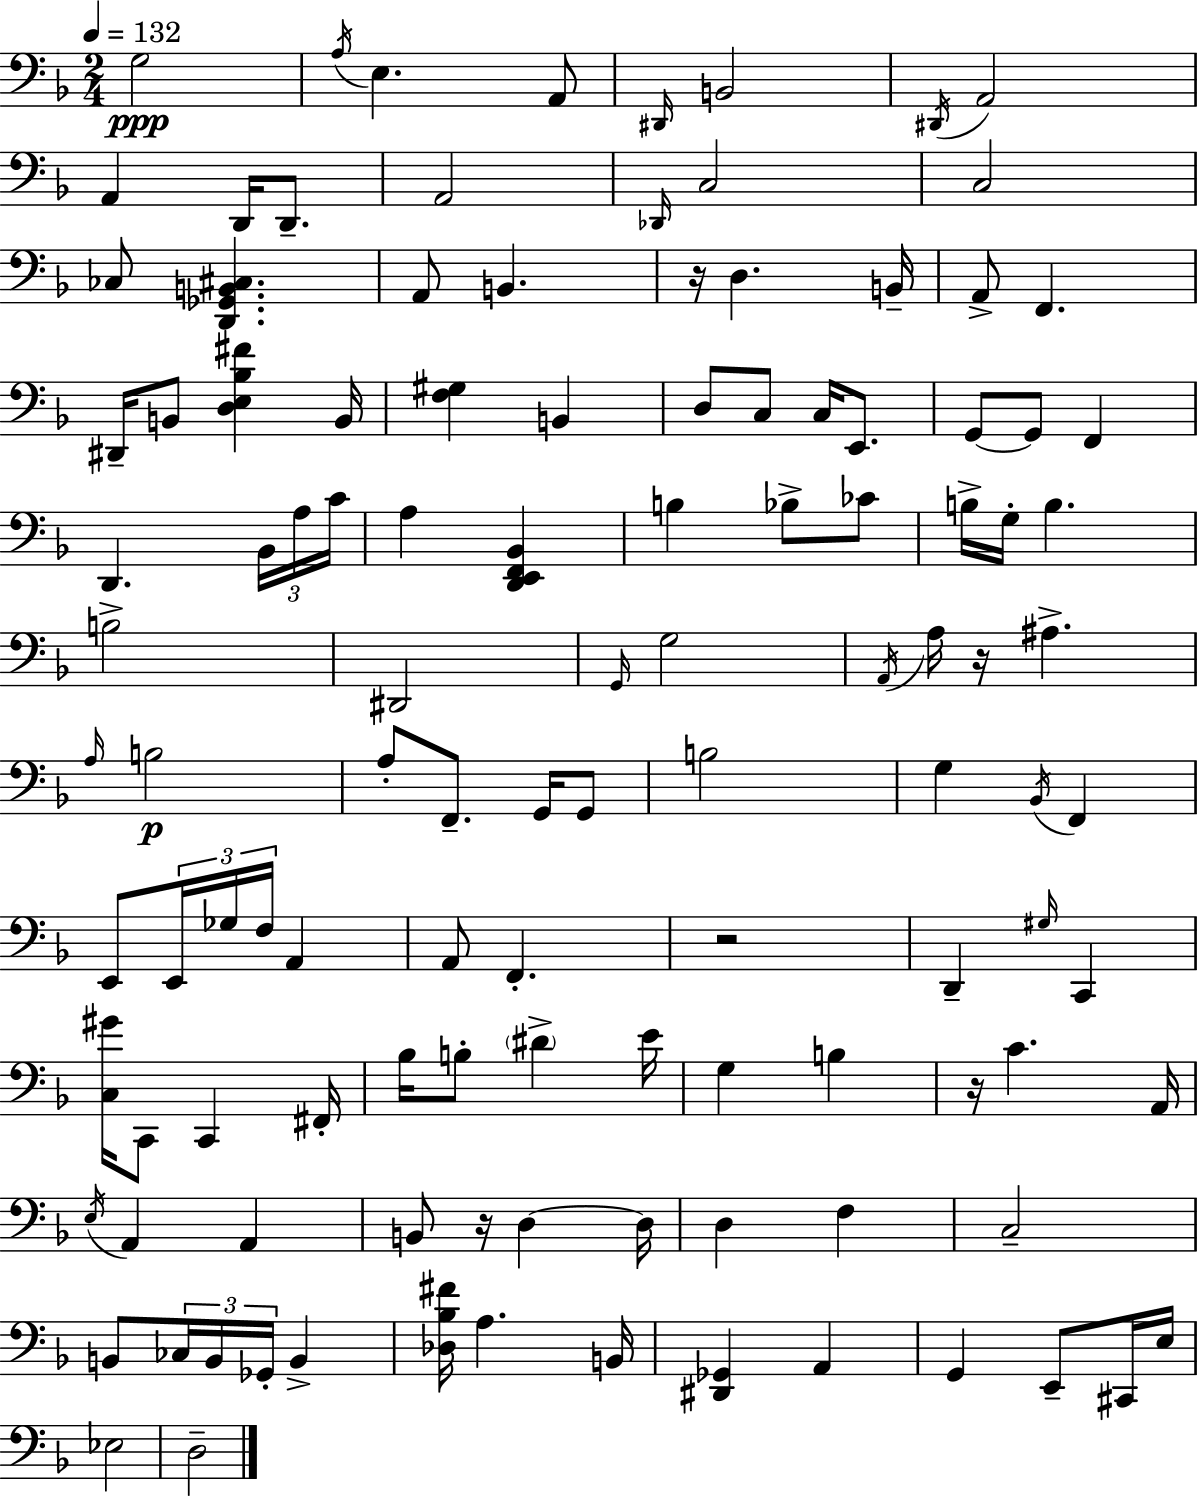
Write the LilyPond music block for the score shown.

{
  \clef bass
  \numericTimeSignature
  \time 2/4
  \key f \major
  \tempo 4 = 132
  g2\ppp | \acciaccatura { a16 } e4. a,8 | \grace { dis,16 } b,2 | \acciaccatura { dis,16 } a,2 | \break a,4 d,16 d,8.-- | a,2 | \grace { des,16 } c2 | c2 | \break ces8 <d, ges, b, cis>4. | a,8 b,4. | r16 d4. b,16-- | a,8-> f,4. | \break dis,16-- b,8 <d e bes fis'>4 b,16 | <f gis>4 b,4 | d8 c8 c16 e,8. | g,8~ g,8 f,4 | \break d,4. \tuplet 3/2 { bes,16 a16 c'16 } | a4 <d, e, f, bes,>4 | b4 bes8-> ces'8 | b16-> g16-. b4. | \break b2-> | dis,2 | \grace { g,16 } g2 | \acciaccatura { a,16 } a16 r16 ais4.-> | \break \grace { a16 } b2\p | a8-. f,8.-- g,16 g,8 | b2 | g4 \acciaccatura { bes,16 } f,4 | \break e,8 \tuplet 3/2 { e,16 ges16 f16 } a,4 | a,8 f,4.-. | r2 | d,4-- \grace { gis16 } c,4 | \break <c gis'>16 c,8 c,4 fis,16-. | bes16 b8-. \parenthesize dis'4-> e'16 | g4 b4 | r16 c'4. a,16 | \break \acciaccatura { e16 } a,4 a,4 | b,8 r16 d4~ d16 | d4 f4 | c2-- | \break b,8 \tuplet 3/2 { ces16 b,16 ges,16-. } b,4-> | <des bes fis'>16 a4. b,16 | <dis, ges,>4 a,4 | g,4 e,8-- cis,16 e16 | \break ees2 | d2-- | \bar "|."
}